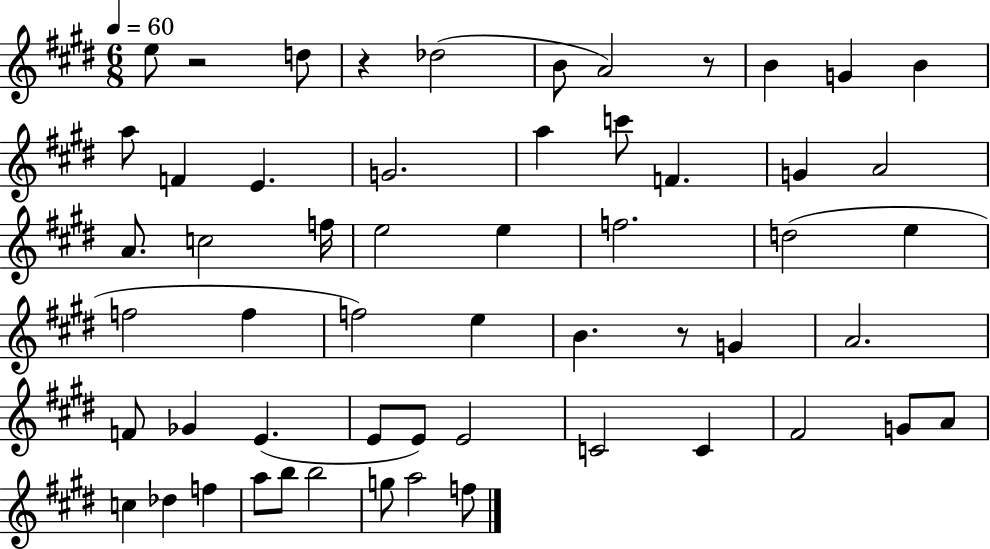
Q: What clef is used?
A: treble